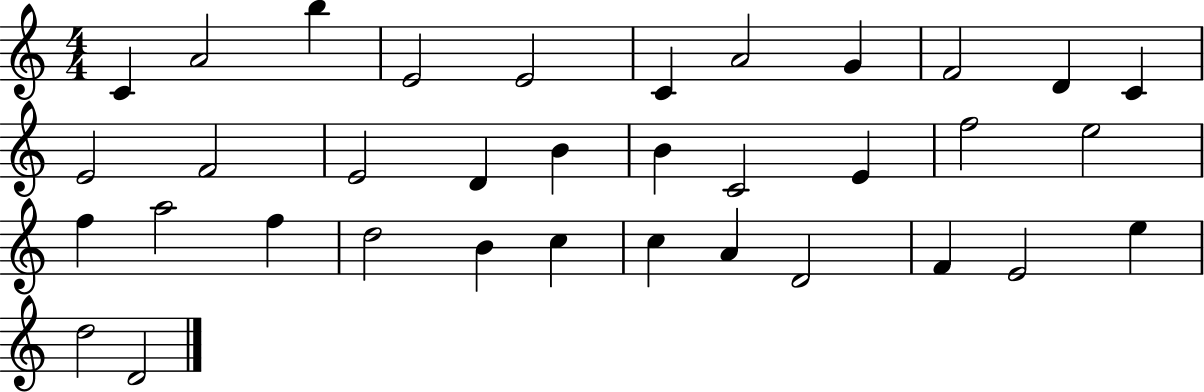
X:1
T:
M:4/4
L:1/8
K:C
C2 A4 b2 | E4 E4 | C2 A4 G2 | F4 D2 C2 |
E4 F4 | E4 D2 B2 | B2 C4 E2 | f4 e4 |
f2 a4 f2 | d4 B2 c2 | c2 A2 D4 | F2 E4 e2 |
d4 D4 |]